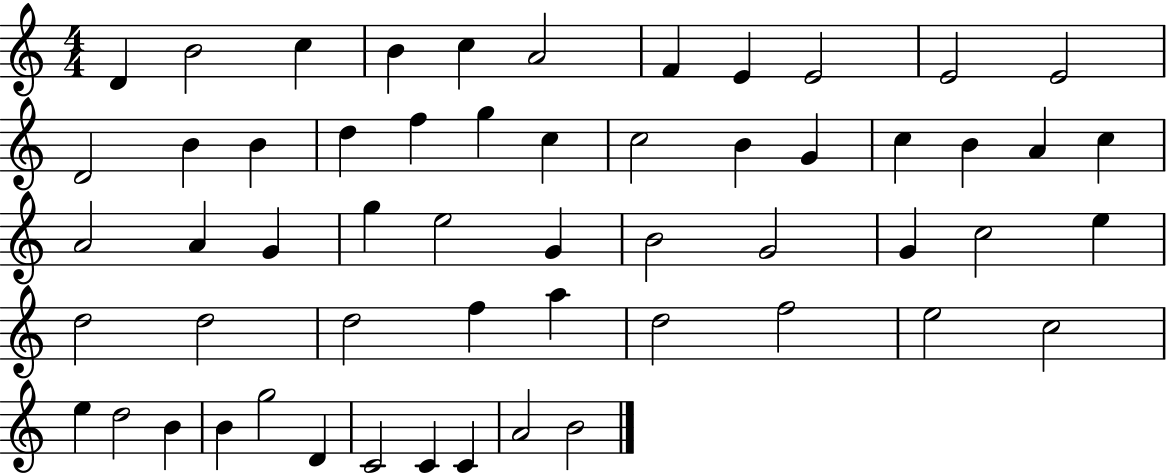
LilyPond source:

{
  \clef treble
  \numericTimeSignature
  \time 4/4
  \key c \major
  d'4 b'2 c''4 | b'4 c''4 a'2 | f'4 e'4 e'2 | e'2 e'2 | \break d'2 b'4 b'4 | d''4 f''4 g''4 c''4 | c''2 b'4 g'4 | c''4 b'4 a'4 c''4 | \break a'2 a'4 g'4 | g''4 e''2 g'4 | b'2 g'2 | g'4 c''2 e''4 | \break d''2 d''2 | d''2 f''4 a''4 | d''2 f''2 | e''2 c''2 | \break e''4 d''2 b'4 | b'4 g''2 d'4 | c'2 c'4 c'4 | a'2 b'2 | \break \bar "|."
}